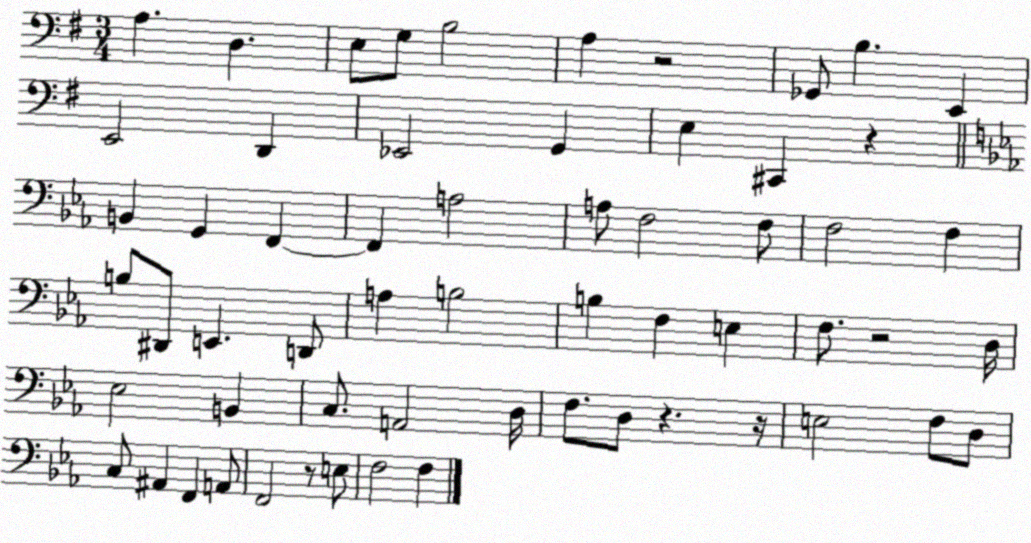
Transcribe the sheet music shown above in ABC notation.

X:1
T:
M:3/4
L:1/8
K:G clef=bass
A,3 D,3 | E, G, B,4 | A,2 z4 | _G,, B,3 E,,2 |
E,,4 D,,2 | _E,,4 G,,2 | E,2 ^C,,2 z2 ||
K:Eb clef=bass
=B,,2 G,,2 F,,2- | F,,2 =A,4 | =A, F,4 F, | F,4 F,2 |
=B, ^D,, =E,,3 =D,, | =A,2 =B,4 | =B,2 F,2 =E,2 | F,3/2 z4 D,/2 |
E,4 =B,,2 | C,3/2 =A,,4 D,/2 | F,3/2 D, z3 z/2 | =E,4 F, D, |
C, ^A,,2 F,,2 =A,, | F,,4 z =E, | F,4 F,2 |]